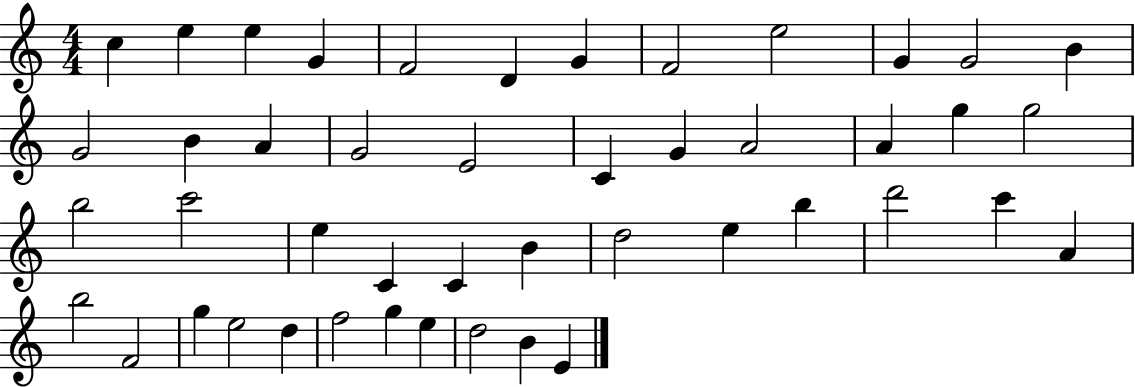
X:1
T:
M:4/4
L:1/8
K:C
c2 e2 e2 G2 | F4 D2 G2 | F4 e4 | G2 G4 B2 |
G4 B2 A2 | G4 E4 | C2 G2 A4 | A2 g2 g4 |
b4 c'4 | e2 C2 C2 B2 | d4 e2 b2 | d'4 c'2 A2 |
b4 F4 | g2 e4 d2 | f4 g2 e2 | d4 B2 E2 |]